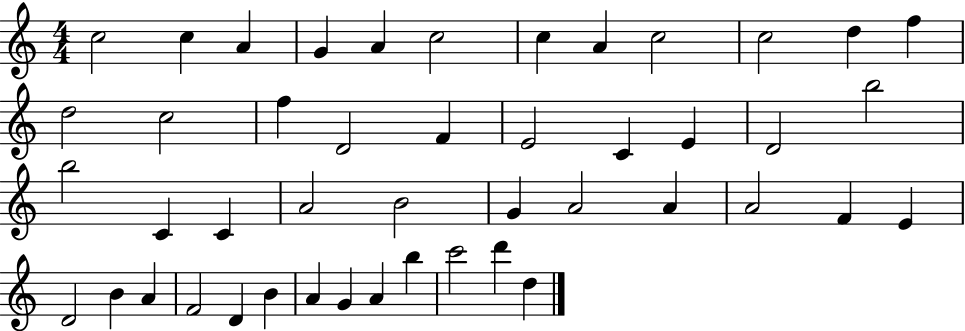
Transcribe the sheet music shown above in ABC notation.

X:1
T:
M:4/4
L:1/8
K:C
c4 c2 A2 | G2 A2 c4 | c2 A2 c4 | c4 d2 f2 |
d4 c4 | f2 D4 F2 | E4 C2 E2 | D4 b4 |
b4 C2 C2 | A4 B4 | G2 A4 A2 | A4 F2 E2 |
D4 B2 A2 | F4 D2 B2 | A2 G2 A2 b2 | c'4 d'2 d2 |]